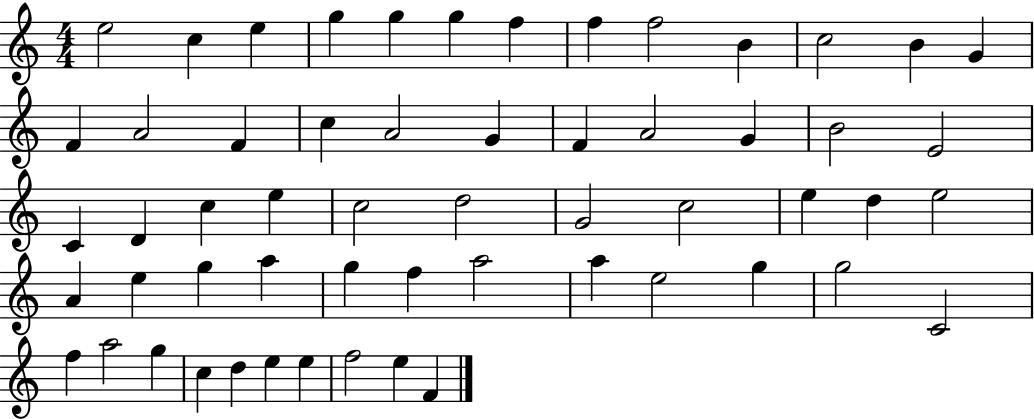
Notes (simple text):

E5/h C5/q E5/q G5/q G5/q G5/q F5/q F5/q F5/h B4/q C5/h B4/q G4/q F4/q A4/h F4/q C5/q A4/h G4/q F4/q A4/h G4/q B4/h E4/h C4/q D4/q C5/q E5/q C5/h D5/h G4/h C5/h E5/q D5/q E5/h A4/q E5/q G5/q A5/q G5/q F5/q A5/h A5/q E5/h G5/q G5/h C4/h F5/q A5/h G5/q C5/q D5/q E5/q E5/q F5/h E5/q F4/q